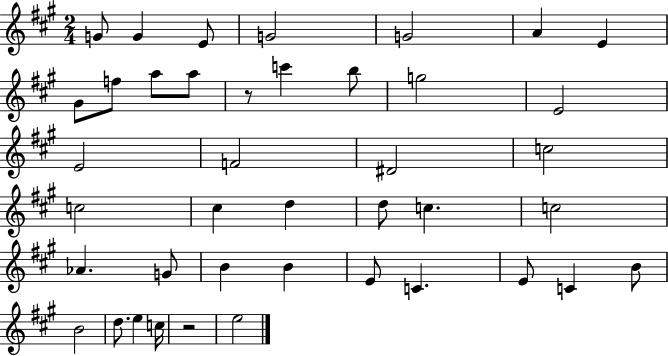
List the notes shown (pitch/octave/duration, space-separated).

G4/e G4/q E4/e G4/h G4/h A4/q E4/q G#4/e F5/e A5/e A5/e R/e C6/q B5/e G5/h E4/h E4/h F4/h D#4/h C5/h C5/h C#5/q D5/q D5/e C5/q. C5/h Ab4/q. G4/e B4/q B4/q E4/e C4/q. E4/e C4/q B4/e B4/h D5/e. E5/q C5/s R/h E5/h